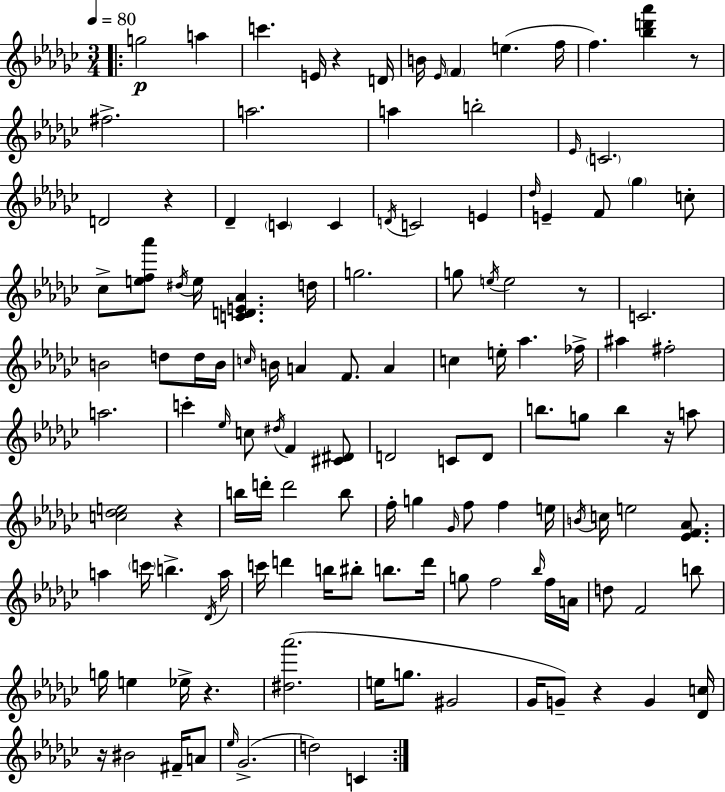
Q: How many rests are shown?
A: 9